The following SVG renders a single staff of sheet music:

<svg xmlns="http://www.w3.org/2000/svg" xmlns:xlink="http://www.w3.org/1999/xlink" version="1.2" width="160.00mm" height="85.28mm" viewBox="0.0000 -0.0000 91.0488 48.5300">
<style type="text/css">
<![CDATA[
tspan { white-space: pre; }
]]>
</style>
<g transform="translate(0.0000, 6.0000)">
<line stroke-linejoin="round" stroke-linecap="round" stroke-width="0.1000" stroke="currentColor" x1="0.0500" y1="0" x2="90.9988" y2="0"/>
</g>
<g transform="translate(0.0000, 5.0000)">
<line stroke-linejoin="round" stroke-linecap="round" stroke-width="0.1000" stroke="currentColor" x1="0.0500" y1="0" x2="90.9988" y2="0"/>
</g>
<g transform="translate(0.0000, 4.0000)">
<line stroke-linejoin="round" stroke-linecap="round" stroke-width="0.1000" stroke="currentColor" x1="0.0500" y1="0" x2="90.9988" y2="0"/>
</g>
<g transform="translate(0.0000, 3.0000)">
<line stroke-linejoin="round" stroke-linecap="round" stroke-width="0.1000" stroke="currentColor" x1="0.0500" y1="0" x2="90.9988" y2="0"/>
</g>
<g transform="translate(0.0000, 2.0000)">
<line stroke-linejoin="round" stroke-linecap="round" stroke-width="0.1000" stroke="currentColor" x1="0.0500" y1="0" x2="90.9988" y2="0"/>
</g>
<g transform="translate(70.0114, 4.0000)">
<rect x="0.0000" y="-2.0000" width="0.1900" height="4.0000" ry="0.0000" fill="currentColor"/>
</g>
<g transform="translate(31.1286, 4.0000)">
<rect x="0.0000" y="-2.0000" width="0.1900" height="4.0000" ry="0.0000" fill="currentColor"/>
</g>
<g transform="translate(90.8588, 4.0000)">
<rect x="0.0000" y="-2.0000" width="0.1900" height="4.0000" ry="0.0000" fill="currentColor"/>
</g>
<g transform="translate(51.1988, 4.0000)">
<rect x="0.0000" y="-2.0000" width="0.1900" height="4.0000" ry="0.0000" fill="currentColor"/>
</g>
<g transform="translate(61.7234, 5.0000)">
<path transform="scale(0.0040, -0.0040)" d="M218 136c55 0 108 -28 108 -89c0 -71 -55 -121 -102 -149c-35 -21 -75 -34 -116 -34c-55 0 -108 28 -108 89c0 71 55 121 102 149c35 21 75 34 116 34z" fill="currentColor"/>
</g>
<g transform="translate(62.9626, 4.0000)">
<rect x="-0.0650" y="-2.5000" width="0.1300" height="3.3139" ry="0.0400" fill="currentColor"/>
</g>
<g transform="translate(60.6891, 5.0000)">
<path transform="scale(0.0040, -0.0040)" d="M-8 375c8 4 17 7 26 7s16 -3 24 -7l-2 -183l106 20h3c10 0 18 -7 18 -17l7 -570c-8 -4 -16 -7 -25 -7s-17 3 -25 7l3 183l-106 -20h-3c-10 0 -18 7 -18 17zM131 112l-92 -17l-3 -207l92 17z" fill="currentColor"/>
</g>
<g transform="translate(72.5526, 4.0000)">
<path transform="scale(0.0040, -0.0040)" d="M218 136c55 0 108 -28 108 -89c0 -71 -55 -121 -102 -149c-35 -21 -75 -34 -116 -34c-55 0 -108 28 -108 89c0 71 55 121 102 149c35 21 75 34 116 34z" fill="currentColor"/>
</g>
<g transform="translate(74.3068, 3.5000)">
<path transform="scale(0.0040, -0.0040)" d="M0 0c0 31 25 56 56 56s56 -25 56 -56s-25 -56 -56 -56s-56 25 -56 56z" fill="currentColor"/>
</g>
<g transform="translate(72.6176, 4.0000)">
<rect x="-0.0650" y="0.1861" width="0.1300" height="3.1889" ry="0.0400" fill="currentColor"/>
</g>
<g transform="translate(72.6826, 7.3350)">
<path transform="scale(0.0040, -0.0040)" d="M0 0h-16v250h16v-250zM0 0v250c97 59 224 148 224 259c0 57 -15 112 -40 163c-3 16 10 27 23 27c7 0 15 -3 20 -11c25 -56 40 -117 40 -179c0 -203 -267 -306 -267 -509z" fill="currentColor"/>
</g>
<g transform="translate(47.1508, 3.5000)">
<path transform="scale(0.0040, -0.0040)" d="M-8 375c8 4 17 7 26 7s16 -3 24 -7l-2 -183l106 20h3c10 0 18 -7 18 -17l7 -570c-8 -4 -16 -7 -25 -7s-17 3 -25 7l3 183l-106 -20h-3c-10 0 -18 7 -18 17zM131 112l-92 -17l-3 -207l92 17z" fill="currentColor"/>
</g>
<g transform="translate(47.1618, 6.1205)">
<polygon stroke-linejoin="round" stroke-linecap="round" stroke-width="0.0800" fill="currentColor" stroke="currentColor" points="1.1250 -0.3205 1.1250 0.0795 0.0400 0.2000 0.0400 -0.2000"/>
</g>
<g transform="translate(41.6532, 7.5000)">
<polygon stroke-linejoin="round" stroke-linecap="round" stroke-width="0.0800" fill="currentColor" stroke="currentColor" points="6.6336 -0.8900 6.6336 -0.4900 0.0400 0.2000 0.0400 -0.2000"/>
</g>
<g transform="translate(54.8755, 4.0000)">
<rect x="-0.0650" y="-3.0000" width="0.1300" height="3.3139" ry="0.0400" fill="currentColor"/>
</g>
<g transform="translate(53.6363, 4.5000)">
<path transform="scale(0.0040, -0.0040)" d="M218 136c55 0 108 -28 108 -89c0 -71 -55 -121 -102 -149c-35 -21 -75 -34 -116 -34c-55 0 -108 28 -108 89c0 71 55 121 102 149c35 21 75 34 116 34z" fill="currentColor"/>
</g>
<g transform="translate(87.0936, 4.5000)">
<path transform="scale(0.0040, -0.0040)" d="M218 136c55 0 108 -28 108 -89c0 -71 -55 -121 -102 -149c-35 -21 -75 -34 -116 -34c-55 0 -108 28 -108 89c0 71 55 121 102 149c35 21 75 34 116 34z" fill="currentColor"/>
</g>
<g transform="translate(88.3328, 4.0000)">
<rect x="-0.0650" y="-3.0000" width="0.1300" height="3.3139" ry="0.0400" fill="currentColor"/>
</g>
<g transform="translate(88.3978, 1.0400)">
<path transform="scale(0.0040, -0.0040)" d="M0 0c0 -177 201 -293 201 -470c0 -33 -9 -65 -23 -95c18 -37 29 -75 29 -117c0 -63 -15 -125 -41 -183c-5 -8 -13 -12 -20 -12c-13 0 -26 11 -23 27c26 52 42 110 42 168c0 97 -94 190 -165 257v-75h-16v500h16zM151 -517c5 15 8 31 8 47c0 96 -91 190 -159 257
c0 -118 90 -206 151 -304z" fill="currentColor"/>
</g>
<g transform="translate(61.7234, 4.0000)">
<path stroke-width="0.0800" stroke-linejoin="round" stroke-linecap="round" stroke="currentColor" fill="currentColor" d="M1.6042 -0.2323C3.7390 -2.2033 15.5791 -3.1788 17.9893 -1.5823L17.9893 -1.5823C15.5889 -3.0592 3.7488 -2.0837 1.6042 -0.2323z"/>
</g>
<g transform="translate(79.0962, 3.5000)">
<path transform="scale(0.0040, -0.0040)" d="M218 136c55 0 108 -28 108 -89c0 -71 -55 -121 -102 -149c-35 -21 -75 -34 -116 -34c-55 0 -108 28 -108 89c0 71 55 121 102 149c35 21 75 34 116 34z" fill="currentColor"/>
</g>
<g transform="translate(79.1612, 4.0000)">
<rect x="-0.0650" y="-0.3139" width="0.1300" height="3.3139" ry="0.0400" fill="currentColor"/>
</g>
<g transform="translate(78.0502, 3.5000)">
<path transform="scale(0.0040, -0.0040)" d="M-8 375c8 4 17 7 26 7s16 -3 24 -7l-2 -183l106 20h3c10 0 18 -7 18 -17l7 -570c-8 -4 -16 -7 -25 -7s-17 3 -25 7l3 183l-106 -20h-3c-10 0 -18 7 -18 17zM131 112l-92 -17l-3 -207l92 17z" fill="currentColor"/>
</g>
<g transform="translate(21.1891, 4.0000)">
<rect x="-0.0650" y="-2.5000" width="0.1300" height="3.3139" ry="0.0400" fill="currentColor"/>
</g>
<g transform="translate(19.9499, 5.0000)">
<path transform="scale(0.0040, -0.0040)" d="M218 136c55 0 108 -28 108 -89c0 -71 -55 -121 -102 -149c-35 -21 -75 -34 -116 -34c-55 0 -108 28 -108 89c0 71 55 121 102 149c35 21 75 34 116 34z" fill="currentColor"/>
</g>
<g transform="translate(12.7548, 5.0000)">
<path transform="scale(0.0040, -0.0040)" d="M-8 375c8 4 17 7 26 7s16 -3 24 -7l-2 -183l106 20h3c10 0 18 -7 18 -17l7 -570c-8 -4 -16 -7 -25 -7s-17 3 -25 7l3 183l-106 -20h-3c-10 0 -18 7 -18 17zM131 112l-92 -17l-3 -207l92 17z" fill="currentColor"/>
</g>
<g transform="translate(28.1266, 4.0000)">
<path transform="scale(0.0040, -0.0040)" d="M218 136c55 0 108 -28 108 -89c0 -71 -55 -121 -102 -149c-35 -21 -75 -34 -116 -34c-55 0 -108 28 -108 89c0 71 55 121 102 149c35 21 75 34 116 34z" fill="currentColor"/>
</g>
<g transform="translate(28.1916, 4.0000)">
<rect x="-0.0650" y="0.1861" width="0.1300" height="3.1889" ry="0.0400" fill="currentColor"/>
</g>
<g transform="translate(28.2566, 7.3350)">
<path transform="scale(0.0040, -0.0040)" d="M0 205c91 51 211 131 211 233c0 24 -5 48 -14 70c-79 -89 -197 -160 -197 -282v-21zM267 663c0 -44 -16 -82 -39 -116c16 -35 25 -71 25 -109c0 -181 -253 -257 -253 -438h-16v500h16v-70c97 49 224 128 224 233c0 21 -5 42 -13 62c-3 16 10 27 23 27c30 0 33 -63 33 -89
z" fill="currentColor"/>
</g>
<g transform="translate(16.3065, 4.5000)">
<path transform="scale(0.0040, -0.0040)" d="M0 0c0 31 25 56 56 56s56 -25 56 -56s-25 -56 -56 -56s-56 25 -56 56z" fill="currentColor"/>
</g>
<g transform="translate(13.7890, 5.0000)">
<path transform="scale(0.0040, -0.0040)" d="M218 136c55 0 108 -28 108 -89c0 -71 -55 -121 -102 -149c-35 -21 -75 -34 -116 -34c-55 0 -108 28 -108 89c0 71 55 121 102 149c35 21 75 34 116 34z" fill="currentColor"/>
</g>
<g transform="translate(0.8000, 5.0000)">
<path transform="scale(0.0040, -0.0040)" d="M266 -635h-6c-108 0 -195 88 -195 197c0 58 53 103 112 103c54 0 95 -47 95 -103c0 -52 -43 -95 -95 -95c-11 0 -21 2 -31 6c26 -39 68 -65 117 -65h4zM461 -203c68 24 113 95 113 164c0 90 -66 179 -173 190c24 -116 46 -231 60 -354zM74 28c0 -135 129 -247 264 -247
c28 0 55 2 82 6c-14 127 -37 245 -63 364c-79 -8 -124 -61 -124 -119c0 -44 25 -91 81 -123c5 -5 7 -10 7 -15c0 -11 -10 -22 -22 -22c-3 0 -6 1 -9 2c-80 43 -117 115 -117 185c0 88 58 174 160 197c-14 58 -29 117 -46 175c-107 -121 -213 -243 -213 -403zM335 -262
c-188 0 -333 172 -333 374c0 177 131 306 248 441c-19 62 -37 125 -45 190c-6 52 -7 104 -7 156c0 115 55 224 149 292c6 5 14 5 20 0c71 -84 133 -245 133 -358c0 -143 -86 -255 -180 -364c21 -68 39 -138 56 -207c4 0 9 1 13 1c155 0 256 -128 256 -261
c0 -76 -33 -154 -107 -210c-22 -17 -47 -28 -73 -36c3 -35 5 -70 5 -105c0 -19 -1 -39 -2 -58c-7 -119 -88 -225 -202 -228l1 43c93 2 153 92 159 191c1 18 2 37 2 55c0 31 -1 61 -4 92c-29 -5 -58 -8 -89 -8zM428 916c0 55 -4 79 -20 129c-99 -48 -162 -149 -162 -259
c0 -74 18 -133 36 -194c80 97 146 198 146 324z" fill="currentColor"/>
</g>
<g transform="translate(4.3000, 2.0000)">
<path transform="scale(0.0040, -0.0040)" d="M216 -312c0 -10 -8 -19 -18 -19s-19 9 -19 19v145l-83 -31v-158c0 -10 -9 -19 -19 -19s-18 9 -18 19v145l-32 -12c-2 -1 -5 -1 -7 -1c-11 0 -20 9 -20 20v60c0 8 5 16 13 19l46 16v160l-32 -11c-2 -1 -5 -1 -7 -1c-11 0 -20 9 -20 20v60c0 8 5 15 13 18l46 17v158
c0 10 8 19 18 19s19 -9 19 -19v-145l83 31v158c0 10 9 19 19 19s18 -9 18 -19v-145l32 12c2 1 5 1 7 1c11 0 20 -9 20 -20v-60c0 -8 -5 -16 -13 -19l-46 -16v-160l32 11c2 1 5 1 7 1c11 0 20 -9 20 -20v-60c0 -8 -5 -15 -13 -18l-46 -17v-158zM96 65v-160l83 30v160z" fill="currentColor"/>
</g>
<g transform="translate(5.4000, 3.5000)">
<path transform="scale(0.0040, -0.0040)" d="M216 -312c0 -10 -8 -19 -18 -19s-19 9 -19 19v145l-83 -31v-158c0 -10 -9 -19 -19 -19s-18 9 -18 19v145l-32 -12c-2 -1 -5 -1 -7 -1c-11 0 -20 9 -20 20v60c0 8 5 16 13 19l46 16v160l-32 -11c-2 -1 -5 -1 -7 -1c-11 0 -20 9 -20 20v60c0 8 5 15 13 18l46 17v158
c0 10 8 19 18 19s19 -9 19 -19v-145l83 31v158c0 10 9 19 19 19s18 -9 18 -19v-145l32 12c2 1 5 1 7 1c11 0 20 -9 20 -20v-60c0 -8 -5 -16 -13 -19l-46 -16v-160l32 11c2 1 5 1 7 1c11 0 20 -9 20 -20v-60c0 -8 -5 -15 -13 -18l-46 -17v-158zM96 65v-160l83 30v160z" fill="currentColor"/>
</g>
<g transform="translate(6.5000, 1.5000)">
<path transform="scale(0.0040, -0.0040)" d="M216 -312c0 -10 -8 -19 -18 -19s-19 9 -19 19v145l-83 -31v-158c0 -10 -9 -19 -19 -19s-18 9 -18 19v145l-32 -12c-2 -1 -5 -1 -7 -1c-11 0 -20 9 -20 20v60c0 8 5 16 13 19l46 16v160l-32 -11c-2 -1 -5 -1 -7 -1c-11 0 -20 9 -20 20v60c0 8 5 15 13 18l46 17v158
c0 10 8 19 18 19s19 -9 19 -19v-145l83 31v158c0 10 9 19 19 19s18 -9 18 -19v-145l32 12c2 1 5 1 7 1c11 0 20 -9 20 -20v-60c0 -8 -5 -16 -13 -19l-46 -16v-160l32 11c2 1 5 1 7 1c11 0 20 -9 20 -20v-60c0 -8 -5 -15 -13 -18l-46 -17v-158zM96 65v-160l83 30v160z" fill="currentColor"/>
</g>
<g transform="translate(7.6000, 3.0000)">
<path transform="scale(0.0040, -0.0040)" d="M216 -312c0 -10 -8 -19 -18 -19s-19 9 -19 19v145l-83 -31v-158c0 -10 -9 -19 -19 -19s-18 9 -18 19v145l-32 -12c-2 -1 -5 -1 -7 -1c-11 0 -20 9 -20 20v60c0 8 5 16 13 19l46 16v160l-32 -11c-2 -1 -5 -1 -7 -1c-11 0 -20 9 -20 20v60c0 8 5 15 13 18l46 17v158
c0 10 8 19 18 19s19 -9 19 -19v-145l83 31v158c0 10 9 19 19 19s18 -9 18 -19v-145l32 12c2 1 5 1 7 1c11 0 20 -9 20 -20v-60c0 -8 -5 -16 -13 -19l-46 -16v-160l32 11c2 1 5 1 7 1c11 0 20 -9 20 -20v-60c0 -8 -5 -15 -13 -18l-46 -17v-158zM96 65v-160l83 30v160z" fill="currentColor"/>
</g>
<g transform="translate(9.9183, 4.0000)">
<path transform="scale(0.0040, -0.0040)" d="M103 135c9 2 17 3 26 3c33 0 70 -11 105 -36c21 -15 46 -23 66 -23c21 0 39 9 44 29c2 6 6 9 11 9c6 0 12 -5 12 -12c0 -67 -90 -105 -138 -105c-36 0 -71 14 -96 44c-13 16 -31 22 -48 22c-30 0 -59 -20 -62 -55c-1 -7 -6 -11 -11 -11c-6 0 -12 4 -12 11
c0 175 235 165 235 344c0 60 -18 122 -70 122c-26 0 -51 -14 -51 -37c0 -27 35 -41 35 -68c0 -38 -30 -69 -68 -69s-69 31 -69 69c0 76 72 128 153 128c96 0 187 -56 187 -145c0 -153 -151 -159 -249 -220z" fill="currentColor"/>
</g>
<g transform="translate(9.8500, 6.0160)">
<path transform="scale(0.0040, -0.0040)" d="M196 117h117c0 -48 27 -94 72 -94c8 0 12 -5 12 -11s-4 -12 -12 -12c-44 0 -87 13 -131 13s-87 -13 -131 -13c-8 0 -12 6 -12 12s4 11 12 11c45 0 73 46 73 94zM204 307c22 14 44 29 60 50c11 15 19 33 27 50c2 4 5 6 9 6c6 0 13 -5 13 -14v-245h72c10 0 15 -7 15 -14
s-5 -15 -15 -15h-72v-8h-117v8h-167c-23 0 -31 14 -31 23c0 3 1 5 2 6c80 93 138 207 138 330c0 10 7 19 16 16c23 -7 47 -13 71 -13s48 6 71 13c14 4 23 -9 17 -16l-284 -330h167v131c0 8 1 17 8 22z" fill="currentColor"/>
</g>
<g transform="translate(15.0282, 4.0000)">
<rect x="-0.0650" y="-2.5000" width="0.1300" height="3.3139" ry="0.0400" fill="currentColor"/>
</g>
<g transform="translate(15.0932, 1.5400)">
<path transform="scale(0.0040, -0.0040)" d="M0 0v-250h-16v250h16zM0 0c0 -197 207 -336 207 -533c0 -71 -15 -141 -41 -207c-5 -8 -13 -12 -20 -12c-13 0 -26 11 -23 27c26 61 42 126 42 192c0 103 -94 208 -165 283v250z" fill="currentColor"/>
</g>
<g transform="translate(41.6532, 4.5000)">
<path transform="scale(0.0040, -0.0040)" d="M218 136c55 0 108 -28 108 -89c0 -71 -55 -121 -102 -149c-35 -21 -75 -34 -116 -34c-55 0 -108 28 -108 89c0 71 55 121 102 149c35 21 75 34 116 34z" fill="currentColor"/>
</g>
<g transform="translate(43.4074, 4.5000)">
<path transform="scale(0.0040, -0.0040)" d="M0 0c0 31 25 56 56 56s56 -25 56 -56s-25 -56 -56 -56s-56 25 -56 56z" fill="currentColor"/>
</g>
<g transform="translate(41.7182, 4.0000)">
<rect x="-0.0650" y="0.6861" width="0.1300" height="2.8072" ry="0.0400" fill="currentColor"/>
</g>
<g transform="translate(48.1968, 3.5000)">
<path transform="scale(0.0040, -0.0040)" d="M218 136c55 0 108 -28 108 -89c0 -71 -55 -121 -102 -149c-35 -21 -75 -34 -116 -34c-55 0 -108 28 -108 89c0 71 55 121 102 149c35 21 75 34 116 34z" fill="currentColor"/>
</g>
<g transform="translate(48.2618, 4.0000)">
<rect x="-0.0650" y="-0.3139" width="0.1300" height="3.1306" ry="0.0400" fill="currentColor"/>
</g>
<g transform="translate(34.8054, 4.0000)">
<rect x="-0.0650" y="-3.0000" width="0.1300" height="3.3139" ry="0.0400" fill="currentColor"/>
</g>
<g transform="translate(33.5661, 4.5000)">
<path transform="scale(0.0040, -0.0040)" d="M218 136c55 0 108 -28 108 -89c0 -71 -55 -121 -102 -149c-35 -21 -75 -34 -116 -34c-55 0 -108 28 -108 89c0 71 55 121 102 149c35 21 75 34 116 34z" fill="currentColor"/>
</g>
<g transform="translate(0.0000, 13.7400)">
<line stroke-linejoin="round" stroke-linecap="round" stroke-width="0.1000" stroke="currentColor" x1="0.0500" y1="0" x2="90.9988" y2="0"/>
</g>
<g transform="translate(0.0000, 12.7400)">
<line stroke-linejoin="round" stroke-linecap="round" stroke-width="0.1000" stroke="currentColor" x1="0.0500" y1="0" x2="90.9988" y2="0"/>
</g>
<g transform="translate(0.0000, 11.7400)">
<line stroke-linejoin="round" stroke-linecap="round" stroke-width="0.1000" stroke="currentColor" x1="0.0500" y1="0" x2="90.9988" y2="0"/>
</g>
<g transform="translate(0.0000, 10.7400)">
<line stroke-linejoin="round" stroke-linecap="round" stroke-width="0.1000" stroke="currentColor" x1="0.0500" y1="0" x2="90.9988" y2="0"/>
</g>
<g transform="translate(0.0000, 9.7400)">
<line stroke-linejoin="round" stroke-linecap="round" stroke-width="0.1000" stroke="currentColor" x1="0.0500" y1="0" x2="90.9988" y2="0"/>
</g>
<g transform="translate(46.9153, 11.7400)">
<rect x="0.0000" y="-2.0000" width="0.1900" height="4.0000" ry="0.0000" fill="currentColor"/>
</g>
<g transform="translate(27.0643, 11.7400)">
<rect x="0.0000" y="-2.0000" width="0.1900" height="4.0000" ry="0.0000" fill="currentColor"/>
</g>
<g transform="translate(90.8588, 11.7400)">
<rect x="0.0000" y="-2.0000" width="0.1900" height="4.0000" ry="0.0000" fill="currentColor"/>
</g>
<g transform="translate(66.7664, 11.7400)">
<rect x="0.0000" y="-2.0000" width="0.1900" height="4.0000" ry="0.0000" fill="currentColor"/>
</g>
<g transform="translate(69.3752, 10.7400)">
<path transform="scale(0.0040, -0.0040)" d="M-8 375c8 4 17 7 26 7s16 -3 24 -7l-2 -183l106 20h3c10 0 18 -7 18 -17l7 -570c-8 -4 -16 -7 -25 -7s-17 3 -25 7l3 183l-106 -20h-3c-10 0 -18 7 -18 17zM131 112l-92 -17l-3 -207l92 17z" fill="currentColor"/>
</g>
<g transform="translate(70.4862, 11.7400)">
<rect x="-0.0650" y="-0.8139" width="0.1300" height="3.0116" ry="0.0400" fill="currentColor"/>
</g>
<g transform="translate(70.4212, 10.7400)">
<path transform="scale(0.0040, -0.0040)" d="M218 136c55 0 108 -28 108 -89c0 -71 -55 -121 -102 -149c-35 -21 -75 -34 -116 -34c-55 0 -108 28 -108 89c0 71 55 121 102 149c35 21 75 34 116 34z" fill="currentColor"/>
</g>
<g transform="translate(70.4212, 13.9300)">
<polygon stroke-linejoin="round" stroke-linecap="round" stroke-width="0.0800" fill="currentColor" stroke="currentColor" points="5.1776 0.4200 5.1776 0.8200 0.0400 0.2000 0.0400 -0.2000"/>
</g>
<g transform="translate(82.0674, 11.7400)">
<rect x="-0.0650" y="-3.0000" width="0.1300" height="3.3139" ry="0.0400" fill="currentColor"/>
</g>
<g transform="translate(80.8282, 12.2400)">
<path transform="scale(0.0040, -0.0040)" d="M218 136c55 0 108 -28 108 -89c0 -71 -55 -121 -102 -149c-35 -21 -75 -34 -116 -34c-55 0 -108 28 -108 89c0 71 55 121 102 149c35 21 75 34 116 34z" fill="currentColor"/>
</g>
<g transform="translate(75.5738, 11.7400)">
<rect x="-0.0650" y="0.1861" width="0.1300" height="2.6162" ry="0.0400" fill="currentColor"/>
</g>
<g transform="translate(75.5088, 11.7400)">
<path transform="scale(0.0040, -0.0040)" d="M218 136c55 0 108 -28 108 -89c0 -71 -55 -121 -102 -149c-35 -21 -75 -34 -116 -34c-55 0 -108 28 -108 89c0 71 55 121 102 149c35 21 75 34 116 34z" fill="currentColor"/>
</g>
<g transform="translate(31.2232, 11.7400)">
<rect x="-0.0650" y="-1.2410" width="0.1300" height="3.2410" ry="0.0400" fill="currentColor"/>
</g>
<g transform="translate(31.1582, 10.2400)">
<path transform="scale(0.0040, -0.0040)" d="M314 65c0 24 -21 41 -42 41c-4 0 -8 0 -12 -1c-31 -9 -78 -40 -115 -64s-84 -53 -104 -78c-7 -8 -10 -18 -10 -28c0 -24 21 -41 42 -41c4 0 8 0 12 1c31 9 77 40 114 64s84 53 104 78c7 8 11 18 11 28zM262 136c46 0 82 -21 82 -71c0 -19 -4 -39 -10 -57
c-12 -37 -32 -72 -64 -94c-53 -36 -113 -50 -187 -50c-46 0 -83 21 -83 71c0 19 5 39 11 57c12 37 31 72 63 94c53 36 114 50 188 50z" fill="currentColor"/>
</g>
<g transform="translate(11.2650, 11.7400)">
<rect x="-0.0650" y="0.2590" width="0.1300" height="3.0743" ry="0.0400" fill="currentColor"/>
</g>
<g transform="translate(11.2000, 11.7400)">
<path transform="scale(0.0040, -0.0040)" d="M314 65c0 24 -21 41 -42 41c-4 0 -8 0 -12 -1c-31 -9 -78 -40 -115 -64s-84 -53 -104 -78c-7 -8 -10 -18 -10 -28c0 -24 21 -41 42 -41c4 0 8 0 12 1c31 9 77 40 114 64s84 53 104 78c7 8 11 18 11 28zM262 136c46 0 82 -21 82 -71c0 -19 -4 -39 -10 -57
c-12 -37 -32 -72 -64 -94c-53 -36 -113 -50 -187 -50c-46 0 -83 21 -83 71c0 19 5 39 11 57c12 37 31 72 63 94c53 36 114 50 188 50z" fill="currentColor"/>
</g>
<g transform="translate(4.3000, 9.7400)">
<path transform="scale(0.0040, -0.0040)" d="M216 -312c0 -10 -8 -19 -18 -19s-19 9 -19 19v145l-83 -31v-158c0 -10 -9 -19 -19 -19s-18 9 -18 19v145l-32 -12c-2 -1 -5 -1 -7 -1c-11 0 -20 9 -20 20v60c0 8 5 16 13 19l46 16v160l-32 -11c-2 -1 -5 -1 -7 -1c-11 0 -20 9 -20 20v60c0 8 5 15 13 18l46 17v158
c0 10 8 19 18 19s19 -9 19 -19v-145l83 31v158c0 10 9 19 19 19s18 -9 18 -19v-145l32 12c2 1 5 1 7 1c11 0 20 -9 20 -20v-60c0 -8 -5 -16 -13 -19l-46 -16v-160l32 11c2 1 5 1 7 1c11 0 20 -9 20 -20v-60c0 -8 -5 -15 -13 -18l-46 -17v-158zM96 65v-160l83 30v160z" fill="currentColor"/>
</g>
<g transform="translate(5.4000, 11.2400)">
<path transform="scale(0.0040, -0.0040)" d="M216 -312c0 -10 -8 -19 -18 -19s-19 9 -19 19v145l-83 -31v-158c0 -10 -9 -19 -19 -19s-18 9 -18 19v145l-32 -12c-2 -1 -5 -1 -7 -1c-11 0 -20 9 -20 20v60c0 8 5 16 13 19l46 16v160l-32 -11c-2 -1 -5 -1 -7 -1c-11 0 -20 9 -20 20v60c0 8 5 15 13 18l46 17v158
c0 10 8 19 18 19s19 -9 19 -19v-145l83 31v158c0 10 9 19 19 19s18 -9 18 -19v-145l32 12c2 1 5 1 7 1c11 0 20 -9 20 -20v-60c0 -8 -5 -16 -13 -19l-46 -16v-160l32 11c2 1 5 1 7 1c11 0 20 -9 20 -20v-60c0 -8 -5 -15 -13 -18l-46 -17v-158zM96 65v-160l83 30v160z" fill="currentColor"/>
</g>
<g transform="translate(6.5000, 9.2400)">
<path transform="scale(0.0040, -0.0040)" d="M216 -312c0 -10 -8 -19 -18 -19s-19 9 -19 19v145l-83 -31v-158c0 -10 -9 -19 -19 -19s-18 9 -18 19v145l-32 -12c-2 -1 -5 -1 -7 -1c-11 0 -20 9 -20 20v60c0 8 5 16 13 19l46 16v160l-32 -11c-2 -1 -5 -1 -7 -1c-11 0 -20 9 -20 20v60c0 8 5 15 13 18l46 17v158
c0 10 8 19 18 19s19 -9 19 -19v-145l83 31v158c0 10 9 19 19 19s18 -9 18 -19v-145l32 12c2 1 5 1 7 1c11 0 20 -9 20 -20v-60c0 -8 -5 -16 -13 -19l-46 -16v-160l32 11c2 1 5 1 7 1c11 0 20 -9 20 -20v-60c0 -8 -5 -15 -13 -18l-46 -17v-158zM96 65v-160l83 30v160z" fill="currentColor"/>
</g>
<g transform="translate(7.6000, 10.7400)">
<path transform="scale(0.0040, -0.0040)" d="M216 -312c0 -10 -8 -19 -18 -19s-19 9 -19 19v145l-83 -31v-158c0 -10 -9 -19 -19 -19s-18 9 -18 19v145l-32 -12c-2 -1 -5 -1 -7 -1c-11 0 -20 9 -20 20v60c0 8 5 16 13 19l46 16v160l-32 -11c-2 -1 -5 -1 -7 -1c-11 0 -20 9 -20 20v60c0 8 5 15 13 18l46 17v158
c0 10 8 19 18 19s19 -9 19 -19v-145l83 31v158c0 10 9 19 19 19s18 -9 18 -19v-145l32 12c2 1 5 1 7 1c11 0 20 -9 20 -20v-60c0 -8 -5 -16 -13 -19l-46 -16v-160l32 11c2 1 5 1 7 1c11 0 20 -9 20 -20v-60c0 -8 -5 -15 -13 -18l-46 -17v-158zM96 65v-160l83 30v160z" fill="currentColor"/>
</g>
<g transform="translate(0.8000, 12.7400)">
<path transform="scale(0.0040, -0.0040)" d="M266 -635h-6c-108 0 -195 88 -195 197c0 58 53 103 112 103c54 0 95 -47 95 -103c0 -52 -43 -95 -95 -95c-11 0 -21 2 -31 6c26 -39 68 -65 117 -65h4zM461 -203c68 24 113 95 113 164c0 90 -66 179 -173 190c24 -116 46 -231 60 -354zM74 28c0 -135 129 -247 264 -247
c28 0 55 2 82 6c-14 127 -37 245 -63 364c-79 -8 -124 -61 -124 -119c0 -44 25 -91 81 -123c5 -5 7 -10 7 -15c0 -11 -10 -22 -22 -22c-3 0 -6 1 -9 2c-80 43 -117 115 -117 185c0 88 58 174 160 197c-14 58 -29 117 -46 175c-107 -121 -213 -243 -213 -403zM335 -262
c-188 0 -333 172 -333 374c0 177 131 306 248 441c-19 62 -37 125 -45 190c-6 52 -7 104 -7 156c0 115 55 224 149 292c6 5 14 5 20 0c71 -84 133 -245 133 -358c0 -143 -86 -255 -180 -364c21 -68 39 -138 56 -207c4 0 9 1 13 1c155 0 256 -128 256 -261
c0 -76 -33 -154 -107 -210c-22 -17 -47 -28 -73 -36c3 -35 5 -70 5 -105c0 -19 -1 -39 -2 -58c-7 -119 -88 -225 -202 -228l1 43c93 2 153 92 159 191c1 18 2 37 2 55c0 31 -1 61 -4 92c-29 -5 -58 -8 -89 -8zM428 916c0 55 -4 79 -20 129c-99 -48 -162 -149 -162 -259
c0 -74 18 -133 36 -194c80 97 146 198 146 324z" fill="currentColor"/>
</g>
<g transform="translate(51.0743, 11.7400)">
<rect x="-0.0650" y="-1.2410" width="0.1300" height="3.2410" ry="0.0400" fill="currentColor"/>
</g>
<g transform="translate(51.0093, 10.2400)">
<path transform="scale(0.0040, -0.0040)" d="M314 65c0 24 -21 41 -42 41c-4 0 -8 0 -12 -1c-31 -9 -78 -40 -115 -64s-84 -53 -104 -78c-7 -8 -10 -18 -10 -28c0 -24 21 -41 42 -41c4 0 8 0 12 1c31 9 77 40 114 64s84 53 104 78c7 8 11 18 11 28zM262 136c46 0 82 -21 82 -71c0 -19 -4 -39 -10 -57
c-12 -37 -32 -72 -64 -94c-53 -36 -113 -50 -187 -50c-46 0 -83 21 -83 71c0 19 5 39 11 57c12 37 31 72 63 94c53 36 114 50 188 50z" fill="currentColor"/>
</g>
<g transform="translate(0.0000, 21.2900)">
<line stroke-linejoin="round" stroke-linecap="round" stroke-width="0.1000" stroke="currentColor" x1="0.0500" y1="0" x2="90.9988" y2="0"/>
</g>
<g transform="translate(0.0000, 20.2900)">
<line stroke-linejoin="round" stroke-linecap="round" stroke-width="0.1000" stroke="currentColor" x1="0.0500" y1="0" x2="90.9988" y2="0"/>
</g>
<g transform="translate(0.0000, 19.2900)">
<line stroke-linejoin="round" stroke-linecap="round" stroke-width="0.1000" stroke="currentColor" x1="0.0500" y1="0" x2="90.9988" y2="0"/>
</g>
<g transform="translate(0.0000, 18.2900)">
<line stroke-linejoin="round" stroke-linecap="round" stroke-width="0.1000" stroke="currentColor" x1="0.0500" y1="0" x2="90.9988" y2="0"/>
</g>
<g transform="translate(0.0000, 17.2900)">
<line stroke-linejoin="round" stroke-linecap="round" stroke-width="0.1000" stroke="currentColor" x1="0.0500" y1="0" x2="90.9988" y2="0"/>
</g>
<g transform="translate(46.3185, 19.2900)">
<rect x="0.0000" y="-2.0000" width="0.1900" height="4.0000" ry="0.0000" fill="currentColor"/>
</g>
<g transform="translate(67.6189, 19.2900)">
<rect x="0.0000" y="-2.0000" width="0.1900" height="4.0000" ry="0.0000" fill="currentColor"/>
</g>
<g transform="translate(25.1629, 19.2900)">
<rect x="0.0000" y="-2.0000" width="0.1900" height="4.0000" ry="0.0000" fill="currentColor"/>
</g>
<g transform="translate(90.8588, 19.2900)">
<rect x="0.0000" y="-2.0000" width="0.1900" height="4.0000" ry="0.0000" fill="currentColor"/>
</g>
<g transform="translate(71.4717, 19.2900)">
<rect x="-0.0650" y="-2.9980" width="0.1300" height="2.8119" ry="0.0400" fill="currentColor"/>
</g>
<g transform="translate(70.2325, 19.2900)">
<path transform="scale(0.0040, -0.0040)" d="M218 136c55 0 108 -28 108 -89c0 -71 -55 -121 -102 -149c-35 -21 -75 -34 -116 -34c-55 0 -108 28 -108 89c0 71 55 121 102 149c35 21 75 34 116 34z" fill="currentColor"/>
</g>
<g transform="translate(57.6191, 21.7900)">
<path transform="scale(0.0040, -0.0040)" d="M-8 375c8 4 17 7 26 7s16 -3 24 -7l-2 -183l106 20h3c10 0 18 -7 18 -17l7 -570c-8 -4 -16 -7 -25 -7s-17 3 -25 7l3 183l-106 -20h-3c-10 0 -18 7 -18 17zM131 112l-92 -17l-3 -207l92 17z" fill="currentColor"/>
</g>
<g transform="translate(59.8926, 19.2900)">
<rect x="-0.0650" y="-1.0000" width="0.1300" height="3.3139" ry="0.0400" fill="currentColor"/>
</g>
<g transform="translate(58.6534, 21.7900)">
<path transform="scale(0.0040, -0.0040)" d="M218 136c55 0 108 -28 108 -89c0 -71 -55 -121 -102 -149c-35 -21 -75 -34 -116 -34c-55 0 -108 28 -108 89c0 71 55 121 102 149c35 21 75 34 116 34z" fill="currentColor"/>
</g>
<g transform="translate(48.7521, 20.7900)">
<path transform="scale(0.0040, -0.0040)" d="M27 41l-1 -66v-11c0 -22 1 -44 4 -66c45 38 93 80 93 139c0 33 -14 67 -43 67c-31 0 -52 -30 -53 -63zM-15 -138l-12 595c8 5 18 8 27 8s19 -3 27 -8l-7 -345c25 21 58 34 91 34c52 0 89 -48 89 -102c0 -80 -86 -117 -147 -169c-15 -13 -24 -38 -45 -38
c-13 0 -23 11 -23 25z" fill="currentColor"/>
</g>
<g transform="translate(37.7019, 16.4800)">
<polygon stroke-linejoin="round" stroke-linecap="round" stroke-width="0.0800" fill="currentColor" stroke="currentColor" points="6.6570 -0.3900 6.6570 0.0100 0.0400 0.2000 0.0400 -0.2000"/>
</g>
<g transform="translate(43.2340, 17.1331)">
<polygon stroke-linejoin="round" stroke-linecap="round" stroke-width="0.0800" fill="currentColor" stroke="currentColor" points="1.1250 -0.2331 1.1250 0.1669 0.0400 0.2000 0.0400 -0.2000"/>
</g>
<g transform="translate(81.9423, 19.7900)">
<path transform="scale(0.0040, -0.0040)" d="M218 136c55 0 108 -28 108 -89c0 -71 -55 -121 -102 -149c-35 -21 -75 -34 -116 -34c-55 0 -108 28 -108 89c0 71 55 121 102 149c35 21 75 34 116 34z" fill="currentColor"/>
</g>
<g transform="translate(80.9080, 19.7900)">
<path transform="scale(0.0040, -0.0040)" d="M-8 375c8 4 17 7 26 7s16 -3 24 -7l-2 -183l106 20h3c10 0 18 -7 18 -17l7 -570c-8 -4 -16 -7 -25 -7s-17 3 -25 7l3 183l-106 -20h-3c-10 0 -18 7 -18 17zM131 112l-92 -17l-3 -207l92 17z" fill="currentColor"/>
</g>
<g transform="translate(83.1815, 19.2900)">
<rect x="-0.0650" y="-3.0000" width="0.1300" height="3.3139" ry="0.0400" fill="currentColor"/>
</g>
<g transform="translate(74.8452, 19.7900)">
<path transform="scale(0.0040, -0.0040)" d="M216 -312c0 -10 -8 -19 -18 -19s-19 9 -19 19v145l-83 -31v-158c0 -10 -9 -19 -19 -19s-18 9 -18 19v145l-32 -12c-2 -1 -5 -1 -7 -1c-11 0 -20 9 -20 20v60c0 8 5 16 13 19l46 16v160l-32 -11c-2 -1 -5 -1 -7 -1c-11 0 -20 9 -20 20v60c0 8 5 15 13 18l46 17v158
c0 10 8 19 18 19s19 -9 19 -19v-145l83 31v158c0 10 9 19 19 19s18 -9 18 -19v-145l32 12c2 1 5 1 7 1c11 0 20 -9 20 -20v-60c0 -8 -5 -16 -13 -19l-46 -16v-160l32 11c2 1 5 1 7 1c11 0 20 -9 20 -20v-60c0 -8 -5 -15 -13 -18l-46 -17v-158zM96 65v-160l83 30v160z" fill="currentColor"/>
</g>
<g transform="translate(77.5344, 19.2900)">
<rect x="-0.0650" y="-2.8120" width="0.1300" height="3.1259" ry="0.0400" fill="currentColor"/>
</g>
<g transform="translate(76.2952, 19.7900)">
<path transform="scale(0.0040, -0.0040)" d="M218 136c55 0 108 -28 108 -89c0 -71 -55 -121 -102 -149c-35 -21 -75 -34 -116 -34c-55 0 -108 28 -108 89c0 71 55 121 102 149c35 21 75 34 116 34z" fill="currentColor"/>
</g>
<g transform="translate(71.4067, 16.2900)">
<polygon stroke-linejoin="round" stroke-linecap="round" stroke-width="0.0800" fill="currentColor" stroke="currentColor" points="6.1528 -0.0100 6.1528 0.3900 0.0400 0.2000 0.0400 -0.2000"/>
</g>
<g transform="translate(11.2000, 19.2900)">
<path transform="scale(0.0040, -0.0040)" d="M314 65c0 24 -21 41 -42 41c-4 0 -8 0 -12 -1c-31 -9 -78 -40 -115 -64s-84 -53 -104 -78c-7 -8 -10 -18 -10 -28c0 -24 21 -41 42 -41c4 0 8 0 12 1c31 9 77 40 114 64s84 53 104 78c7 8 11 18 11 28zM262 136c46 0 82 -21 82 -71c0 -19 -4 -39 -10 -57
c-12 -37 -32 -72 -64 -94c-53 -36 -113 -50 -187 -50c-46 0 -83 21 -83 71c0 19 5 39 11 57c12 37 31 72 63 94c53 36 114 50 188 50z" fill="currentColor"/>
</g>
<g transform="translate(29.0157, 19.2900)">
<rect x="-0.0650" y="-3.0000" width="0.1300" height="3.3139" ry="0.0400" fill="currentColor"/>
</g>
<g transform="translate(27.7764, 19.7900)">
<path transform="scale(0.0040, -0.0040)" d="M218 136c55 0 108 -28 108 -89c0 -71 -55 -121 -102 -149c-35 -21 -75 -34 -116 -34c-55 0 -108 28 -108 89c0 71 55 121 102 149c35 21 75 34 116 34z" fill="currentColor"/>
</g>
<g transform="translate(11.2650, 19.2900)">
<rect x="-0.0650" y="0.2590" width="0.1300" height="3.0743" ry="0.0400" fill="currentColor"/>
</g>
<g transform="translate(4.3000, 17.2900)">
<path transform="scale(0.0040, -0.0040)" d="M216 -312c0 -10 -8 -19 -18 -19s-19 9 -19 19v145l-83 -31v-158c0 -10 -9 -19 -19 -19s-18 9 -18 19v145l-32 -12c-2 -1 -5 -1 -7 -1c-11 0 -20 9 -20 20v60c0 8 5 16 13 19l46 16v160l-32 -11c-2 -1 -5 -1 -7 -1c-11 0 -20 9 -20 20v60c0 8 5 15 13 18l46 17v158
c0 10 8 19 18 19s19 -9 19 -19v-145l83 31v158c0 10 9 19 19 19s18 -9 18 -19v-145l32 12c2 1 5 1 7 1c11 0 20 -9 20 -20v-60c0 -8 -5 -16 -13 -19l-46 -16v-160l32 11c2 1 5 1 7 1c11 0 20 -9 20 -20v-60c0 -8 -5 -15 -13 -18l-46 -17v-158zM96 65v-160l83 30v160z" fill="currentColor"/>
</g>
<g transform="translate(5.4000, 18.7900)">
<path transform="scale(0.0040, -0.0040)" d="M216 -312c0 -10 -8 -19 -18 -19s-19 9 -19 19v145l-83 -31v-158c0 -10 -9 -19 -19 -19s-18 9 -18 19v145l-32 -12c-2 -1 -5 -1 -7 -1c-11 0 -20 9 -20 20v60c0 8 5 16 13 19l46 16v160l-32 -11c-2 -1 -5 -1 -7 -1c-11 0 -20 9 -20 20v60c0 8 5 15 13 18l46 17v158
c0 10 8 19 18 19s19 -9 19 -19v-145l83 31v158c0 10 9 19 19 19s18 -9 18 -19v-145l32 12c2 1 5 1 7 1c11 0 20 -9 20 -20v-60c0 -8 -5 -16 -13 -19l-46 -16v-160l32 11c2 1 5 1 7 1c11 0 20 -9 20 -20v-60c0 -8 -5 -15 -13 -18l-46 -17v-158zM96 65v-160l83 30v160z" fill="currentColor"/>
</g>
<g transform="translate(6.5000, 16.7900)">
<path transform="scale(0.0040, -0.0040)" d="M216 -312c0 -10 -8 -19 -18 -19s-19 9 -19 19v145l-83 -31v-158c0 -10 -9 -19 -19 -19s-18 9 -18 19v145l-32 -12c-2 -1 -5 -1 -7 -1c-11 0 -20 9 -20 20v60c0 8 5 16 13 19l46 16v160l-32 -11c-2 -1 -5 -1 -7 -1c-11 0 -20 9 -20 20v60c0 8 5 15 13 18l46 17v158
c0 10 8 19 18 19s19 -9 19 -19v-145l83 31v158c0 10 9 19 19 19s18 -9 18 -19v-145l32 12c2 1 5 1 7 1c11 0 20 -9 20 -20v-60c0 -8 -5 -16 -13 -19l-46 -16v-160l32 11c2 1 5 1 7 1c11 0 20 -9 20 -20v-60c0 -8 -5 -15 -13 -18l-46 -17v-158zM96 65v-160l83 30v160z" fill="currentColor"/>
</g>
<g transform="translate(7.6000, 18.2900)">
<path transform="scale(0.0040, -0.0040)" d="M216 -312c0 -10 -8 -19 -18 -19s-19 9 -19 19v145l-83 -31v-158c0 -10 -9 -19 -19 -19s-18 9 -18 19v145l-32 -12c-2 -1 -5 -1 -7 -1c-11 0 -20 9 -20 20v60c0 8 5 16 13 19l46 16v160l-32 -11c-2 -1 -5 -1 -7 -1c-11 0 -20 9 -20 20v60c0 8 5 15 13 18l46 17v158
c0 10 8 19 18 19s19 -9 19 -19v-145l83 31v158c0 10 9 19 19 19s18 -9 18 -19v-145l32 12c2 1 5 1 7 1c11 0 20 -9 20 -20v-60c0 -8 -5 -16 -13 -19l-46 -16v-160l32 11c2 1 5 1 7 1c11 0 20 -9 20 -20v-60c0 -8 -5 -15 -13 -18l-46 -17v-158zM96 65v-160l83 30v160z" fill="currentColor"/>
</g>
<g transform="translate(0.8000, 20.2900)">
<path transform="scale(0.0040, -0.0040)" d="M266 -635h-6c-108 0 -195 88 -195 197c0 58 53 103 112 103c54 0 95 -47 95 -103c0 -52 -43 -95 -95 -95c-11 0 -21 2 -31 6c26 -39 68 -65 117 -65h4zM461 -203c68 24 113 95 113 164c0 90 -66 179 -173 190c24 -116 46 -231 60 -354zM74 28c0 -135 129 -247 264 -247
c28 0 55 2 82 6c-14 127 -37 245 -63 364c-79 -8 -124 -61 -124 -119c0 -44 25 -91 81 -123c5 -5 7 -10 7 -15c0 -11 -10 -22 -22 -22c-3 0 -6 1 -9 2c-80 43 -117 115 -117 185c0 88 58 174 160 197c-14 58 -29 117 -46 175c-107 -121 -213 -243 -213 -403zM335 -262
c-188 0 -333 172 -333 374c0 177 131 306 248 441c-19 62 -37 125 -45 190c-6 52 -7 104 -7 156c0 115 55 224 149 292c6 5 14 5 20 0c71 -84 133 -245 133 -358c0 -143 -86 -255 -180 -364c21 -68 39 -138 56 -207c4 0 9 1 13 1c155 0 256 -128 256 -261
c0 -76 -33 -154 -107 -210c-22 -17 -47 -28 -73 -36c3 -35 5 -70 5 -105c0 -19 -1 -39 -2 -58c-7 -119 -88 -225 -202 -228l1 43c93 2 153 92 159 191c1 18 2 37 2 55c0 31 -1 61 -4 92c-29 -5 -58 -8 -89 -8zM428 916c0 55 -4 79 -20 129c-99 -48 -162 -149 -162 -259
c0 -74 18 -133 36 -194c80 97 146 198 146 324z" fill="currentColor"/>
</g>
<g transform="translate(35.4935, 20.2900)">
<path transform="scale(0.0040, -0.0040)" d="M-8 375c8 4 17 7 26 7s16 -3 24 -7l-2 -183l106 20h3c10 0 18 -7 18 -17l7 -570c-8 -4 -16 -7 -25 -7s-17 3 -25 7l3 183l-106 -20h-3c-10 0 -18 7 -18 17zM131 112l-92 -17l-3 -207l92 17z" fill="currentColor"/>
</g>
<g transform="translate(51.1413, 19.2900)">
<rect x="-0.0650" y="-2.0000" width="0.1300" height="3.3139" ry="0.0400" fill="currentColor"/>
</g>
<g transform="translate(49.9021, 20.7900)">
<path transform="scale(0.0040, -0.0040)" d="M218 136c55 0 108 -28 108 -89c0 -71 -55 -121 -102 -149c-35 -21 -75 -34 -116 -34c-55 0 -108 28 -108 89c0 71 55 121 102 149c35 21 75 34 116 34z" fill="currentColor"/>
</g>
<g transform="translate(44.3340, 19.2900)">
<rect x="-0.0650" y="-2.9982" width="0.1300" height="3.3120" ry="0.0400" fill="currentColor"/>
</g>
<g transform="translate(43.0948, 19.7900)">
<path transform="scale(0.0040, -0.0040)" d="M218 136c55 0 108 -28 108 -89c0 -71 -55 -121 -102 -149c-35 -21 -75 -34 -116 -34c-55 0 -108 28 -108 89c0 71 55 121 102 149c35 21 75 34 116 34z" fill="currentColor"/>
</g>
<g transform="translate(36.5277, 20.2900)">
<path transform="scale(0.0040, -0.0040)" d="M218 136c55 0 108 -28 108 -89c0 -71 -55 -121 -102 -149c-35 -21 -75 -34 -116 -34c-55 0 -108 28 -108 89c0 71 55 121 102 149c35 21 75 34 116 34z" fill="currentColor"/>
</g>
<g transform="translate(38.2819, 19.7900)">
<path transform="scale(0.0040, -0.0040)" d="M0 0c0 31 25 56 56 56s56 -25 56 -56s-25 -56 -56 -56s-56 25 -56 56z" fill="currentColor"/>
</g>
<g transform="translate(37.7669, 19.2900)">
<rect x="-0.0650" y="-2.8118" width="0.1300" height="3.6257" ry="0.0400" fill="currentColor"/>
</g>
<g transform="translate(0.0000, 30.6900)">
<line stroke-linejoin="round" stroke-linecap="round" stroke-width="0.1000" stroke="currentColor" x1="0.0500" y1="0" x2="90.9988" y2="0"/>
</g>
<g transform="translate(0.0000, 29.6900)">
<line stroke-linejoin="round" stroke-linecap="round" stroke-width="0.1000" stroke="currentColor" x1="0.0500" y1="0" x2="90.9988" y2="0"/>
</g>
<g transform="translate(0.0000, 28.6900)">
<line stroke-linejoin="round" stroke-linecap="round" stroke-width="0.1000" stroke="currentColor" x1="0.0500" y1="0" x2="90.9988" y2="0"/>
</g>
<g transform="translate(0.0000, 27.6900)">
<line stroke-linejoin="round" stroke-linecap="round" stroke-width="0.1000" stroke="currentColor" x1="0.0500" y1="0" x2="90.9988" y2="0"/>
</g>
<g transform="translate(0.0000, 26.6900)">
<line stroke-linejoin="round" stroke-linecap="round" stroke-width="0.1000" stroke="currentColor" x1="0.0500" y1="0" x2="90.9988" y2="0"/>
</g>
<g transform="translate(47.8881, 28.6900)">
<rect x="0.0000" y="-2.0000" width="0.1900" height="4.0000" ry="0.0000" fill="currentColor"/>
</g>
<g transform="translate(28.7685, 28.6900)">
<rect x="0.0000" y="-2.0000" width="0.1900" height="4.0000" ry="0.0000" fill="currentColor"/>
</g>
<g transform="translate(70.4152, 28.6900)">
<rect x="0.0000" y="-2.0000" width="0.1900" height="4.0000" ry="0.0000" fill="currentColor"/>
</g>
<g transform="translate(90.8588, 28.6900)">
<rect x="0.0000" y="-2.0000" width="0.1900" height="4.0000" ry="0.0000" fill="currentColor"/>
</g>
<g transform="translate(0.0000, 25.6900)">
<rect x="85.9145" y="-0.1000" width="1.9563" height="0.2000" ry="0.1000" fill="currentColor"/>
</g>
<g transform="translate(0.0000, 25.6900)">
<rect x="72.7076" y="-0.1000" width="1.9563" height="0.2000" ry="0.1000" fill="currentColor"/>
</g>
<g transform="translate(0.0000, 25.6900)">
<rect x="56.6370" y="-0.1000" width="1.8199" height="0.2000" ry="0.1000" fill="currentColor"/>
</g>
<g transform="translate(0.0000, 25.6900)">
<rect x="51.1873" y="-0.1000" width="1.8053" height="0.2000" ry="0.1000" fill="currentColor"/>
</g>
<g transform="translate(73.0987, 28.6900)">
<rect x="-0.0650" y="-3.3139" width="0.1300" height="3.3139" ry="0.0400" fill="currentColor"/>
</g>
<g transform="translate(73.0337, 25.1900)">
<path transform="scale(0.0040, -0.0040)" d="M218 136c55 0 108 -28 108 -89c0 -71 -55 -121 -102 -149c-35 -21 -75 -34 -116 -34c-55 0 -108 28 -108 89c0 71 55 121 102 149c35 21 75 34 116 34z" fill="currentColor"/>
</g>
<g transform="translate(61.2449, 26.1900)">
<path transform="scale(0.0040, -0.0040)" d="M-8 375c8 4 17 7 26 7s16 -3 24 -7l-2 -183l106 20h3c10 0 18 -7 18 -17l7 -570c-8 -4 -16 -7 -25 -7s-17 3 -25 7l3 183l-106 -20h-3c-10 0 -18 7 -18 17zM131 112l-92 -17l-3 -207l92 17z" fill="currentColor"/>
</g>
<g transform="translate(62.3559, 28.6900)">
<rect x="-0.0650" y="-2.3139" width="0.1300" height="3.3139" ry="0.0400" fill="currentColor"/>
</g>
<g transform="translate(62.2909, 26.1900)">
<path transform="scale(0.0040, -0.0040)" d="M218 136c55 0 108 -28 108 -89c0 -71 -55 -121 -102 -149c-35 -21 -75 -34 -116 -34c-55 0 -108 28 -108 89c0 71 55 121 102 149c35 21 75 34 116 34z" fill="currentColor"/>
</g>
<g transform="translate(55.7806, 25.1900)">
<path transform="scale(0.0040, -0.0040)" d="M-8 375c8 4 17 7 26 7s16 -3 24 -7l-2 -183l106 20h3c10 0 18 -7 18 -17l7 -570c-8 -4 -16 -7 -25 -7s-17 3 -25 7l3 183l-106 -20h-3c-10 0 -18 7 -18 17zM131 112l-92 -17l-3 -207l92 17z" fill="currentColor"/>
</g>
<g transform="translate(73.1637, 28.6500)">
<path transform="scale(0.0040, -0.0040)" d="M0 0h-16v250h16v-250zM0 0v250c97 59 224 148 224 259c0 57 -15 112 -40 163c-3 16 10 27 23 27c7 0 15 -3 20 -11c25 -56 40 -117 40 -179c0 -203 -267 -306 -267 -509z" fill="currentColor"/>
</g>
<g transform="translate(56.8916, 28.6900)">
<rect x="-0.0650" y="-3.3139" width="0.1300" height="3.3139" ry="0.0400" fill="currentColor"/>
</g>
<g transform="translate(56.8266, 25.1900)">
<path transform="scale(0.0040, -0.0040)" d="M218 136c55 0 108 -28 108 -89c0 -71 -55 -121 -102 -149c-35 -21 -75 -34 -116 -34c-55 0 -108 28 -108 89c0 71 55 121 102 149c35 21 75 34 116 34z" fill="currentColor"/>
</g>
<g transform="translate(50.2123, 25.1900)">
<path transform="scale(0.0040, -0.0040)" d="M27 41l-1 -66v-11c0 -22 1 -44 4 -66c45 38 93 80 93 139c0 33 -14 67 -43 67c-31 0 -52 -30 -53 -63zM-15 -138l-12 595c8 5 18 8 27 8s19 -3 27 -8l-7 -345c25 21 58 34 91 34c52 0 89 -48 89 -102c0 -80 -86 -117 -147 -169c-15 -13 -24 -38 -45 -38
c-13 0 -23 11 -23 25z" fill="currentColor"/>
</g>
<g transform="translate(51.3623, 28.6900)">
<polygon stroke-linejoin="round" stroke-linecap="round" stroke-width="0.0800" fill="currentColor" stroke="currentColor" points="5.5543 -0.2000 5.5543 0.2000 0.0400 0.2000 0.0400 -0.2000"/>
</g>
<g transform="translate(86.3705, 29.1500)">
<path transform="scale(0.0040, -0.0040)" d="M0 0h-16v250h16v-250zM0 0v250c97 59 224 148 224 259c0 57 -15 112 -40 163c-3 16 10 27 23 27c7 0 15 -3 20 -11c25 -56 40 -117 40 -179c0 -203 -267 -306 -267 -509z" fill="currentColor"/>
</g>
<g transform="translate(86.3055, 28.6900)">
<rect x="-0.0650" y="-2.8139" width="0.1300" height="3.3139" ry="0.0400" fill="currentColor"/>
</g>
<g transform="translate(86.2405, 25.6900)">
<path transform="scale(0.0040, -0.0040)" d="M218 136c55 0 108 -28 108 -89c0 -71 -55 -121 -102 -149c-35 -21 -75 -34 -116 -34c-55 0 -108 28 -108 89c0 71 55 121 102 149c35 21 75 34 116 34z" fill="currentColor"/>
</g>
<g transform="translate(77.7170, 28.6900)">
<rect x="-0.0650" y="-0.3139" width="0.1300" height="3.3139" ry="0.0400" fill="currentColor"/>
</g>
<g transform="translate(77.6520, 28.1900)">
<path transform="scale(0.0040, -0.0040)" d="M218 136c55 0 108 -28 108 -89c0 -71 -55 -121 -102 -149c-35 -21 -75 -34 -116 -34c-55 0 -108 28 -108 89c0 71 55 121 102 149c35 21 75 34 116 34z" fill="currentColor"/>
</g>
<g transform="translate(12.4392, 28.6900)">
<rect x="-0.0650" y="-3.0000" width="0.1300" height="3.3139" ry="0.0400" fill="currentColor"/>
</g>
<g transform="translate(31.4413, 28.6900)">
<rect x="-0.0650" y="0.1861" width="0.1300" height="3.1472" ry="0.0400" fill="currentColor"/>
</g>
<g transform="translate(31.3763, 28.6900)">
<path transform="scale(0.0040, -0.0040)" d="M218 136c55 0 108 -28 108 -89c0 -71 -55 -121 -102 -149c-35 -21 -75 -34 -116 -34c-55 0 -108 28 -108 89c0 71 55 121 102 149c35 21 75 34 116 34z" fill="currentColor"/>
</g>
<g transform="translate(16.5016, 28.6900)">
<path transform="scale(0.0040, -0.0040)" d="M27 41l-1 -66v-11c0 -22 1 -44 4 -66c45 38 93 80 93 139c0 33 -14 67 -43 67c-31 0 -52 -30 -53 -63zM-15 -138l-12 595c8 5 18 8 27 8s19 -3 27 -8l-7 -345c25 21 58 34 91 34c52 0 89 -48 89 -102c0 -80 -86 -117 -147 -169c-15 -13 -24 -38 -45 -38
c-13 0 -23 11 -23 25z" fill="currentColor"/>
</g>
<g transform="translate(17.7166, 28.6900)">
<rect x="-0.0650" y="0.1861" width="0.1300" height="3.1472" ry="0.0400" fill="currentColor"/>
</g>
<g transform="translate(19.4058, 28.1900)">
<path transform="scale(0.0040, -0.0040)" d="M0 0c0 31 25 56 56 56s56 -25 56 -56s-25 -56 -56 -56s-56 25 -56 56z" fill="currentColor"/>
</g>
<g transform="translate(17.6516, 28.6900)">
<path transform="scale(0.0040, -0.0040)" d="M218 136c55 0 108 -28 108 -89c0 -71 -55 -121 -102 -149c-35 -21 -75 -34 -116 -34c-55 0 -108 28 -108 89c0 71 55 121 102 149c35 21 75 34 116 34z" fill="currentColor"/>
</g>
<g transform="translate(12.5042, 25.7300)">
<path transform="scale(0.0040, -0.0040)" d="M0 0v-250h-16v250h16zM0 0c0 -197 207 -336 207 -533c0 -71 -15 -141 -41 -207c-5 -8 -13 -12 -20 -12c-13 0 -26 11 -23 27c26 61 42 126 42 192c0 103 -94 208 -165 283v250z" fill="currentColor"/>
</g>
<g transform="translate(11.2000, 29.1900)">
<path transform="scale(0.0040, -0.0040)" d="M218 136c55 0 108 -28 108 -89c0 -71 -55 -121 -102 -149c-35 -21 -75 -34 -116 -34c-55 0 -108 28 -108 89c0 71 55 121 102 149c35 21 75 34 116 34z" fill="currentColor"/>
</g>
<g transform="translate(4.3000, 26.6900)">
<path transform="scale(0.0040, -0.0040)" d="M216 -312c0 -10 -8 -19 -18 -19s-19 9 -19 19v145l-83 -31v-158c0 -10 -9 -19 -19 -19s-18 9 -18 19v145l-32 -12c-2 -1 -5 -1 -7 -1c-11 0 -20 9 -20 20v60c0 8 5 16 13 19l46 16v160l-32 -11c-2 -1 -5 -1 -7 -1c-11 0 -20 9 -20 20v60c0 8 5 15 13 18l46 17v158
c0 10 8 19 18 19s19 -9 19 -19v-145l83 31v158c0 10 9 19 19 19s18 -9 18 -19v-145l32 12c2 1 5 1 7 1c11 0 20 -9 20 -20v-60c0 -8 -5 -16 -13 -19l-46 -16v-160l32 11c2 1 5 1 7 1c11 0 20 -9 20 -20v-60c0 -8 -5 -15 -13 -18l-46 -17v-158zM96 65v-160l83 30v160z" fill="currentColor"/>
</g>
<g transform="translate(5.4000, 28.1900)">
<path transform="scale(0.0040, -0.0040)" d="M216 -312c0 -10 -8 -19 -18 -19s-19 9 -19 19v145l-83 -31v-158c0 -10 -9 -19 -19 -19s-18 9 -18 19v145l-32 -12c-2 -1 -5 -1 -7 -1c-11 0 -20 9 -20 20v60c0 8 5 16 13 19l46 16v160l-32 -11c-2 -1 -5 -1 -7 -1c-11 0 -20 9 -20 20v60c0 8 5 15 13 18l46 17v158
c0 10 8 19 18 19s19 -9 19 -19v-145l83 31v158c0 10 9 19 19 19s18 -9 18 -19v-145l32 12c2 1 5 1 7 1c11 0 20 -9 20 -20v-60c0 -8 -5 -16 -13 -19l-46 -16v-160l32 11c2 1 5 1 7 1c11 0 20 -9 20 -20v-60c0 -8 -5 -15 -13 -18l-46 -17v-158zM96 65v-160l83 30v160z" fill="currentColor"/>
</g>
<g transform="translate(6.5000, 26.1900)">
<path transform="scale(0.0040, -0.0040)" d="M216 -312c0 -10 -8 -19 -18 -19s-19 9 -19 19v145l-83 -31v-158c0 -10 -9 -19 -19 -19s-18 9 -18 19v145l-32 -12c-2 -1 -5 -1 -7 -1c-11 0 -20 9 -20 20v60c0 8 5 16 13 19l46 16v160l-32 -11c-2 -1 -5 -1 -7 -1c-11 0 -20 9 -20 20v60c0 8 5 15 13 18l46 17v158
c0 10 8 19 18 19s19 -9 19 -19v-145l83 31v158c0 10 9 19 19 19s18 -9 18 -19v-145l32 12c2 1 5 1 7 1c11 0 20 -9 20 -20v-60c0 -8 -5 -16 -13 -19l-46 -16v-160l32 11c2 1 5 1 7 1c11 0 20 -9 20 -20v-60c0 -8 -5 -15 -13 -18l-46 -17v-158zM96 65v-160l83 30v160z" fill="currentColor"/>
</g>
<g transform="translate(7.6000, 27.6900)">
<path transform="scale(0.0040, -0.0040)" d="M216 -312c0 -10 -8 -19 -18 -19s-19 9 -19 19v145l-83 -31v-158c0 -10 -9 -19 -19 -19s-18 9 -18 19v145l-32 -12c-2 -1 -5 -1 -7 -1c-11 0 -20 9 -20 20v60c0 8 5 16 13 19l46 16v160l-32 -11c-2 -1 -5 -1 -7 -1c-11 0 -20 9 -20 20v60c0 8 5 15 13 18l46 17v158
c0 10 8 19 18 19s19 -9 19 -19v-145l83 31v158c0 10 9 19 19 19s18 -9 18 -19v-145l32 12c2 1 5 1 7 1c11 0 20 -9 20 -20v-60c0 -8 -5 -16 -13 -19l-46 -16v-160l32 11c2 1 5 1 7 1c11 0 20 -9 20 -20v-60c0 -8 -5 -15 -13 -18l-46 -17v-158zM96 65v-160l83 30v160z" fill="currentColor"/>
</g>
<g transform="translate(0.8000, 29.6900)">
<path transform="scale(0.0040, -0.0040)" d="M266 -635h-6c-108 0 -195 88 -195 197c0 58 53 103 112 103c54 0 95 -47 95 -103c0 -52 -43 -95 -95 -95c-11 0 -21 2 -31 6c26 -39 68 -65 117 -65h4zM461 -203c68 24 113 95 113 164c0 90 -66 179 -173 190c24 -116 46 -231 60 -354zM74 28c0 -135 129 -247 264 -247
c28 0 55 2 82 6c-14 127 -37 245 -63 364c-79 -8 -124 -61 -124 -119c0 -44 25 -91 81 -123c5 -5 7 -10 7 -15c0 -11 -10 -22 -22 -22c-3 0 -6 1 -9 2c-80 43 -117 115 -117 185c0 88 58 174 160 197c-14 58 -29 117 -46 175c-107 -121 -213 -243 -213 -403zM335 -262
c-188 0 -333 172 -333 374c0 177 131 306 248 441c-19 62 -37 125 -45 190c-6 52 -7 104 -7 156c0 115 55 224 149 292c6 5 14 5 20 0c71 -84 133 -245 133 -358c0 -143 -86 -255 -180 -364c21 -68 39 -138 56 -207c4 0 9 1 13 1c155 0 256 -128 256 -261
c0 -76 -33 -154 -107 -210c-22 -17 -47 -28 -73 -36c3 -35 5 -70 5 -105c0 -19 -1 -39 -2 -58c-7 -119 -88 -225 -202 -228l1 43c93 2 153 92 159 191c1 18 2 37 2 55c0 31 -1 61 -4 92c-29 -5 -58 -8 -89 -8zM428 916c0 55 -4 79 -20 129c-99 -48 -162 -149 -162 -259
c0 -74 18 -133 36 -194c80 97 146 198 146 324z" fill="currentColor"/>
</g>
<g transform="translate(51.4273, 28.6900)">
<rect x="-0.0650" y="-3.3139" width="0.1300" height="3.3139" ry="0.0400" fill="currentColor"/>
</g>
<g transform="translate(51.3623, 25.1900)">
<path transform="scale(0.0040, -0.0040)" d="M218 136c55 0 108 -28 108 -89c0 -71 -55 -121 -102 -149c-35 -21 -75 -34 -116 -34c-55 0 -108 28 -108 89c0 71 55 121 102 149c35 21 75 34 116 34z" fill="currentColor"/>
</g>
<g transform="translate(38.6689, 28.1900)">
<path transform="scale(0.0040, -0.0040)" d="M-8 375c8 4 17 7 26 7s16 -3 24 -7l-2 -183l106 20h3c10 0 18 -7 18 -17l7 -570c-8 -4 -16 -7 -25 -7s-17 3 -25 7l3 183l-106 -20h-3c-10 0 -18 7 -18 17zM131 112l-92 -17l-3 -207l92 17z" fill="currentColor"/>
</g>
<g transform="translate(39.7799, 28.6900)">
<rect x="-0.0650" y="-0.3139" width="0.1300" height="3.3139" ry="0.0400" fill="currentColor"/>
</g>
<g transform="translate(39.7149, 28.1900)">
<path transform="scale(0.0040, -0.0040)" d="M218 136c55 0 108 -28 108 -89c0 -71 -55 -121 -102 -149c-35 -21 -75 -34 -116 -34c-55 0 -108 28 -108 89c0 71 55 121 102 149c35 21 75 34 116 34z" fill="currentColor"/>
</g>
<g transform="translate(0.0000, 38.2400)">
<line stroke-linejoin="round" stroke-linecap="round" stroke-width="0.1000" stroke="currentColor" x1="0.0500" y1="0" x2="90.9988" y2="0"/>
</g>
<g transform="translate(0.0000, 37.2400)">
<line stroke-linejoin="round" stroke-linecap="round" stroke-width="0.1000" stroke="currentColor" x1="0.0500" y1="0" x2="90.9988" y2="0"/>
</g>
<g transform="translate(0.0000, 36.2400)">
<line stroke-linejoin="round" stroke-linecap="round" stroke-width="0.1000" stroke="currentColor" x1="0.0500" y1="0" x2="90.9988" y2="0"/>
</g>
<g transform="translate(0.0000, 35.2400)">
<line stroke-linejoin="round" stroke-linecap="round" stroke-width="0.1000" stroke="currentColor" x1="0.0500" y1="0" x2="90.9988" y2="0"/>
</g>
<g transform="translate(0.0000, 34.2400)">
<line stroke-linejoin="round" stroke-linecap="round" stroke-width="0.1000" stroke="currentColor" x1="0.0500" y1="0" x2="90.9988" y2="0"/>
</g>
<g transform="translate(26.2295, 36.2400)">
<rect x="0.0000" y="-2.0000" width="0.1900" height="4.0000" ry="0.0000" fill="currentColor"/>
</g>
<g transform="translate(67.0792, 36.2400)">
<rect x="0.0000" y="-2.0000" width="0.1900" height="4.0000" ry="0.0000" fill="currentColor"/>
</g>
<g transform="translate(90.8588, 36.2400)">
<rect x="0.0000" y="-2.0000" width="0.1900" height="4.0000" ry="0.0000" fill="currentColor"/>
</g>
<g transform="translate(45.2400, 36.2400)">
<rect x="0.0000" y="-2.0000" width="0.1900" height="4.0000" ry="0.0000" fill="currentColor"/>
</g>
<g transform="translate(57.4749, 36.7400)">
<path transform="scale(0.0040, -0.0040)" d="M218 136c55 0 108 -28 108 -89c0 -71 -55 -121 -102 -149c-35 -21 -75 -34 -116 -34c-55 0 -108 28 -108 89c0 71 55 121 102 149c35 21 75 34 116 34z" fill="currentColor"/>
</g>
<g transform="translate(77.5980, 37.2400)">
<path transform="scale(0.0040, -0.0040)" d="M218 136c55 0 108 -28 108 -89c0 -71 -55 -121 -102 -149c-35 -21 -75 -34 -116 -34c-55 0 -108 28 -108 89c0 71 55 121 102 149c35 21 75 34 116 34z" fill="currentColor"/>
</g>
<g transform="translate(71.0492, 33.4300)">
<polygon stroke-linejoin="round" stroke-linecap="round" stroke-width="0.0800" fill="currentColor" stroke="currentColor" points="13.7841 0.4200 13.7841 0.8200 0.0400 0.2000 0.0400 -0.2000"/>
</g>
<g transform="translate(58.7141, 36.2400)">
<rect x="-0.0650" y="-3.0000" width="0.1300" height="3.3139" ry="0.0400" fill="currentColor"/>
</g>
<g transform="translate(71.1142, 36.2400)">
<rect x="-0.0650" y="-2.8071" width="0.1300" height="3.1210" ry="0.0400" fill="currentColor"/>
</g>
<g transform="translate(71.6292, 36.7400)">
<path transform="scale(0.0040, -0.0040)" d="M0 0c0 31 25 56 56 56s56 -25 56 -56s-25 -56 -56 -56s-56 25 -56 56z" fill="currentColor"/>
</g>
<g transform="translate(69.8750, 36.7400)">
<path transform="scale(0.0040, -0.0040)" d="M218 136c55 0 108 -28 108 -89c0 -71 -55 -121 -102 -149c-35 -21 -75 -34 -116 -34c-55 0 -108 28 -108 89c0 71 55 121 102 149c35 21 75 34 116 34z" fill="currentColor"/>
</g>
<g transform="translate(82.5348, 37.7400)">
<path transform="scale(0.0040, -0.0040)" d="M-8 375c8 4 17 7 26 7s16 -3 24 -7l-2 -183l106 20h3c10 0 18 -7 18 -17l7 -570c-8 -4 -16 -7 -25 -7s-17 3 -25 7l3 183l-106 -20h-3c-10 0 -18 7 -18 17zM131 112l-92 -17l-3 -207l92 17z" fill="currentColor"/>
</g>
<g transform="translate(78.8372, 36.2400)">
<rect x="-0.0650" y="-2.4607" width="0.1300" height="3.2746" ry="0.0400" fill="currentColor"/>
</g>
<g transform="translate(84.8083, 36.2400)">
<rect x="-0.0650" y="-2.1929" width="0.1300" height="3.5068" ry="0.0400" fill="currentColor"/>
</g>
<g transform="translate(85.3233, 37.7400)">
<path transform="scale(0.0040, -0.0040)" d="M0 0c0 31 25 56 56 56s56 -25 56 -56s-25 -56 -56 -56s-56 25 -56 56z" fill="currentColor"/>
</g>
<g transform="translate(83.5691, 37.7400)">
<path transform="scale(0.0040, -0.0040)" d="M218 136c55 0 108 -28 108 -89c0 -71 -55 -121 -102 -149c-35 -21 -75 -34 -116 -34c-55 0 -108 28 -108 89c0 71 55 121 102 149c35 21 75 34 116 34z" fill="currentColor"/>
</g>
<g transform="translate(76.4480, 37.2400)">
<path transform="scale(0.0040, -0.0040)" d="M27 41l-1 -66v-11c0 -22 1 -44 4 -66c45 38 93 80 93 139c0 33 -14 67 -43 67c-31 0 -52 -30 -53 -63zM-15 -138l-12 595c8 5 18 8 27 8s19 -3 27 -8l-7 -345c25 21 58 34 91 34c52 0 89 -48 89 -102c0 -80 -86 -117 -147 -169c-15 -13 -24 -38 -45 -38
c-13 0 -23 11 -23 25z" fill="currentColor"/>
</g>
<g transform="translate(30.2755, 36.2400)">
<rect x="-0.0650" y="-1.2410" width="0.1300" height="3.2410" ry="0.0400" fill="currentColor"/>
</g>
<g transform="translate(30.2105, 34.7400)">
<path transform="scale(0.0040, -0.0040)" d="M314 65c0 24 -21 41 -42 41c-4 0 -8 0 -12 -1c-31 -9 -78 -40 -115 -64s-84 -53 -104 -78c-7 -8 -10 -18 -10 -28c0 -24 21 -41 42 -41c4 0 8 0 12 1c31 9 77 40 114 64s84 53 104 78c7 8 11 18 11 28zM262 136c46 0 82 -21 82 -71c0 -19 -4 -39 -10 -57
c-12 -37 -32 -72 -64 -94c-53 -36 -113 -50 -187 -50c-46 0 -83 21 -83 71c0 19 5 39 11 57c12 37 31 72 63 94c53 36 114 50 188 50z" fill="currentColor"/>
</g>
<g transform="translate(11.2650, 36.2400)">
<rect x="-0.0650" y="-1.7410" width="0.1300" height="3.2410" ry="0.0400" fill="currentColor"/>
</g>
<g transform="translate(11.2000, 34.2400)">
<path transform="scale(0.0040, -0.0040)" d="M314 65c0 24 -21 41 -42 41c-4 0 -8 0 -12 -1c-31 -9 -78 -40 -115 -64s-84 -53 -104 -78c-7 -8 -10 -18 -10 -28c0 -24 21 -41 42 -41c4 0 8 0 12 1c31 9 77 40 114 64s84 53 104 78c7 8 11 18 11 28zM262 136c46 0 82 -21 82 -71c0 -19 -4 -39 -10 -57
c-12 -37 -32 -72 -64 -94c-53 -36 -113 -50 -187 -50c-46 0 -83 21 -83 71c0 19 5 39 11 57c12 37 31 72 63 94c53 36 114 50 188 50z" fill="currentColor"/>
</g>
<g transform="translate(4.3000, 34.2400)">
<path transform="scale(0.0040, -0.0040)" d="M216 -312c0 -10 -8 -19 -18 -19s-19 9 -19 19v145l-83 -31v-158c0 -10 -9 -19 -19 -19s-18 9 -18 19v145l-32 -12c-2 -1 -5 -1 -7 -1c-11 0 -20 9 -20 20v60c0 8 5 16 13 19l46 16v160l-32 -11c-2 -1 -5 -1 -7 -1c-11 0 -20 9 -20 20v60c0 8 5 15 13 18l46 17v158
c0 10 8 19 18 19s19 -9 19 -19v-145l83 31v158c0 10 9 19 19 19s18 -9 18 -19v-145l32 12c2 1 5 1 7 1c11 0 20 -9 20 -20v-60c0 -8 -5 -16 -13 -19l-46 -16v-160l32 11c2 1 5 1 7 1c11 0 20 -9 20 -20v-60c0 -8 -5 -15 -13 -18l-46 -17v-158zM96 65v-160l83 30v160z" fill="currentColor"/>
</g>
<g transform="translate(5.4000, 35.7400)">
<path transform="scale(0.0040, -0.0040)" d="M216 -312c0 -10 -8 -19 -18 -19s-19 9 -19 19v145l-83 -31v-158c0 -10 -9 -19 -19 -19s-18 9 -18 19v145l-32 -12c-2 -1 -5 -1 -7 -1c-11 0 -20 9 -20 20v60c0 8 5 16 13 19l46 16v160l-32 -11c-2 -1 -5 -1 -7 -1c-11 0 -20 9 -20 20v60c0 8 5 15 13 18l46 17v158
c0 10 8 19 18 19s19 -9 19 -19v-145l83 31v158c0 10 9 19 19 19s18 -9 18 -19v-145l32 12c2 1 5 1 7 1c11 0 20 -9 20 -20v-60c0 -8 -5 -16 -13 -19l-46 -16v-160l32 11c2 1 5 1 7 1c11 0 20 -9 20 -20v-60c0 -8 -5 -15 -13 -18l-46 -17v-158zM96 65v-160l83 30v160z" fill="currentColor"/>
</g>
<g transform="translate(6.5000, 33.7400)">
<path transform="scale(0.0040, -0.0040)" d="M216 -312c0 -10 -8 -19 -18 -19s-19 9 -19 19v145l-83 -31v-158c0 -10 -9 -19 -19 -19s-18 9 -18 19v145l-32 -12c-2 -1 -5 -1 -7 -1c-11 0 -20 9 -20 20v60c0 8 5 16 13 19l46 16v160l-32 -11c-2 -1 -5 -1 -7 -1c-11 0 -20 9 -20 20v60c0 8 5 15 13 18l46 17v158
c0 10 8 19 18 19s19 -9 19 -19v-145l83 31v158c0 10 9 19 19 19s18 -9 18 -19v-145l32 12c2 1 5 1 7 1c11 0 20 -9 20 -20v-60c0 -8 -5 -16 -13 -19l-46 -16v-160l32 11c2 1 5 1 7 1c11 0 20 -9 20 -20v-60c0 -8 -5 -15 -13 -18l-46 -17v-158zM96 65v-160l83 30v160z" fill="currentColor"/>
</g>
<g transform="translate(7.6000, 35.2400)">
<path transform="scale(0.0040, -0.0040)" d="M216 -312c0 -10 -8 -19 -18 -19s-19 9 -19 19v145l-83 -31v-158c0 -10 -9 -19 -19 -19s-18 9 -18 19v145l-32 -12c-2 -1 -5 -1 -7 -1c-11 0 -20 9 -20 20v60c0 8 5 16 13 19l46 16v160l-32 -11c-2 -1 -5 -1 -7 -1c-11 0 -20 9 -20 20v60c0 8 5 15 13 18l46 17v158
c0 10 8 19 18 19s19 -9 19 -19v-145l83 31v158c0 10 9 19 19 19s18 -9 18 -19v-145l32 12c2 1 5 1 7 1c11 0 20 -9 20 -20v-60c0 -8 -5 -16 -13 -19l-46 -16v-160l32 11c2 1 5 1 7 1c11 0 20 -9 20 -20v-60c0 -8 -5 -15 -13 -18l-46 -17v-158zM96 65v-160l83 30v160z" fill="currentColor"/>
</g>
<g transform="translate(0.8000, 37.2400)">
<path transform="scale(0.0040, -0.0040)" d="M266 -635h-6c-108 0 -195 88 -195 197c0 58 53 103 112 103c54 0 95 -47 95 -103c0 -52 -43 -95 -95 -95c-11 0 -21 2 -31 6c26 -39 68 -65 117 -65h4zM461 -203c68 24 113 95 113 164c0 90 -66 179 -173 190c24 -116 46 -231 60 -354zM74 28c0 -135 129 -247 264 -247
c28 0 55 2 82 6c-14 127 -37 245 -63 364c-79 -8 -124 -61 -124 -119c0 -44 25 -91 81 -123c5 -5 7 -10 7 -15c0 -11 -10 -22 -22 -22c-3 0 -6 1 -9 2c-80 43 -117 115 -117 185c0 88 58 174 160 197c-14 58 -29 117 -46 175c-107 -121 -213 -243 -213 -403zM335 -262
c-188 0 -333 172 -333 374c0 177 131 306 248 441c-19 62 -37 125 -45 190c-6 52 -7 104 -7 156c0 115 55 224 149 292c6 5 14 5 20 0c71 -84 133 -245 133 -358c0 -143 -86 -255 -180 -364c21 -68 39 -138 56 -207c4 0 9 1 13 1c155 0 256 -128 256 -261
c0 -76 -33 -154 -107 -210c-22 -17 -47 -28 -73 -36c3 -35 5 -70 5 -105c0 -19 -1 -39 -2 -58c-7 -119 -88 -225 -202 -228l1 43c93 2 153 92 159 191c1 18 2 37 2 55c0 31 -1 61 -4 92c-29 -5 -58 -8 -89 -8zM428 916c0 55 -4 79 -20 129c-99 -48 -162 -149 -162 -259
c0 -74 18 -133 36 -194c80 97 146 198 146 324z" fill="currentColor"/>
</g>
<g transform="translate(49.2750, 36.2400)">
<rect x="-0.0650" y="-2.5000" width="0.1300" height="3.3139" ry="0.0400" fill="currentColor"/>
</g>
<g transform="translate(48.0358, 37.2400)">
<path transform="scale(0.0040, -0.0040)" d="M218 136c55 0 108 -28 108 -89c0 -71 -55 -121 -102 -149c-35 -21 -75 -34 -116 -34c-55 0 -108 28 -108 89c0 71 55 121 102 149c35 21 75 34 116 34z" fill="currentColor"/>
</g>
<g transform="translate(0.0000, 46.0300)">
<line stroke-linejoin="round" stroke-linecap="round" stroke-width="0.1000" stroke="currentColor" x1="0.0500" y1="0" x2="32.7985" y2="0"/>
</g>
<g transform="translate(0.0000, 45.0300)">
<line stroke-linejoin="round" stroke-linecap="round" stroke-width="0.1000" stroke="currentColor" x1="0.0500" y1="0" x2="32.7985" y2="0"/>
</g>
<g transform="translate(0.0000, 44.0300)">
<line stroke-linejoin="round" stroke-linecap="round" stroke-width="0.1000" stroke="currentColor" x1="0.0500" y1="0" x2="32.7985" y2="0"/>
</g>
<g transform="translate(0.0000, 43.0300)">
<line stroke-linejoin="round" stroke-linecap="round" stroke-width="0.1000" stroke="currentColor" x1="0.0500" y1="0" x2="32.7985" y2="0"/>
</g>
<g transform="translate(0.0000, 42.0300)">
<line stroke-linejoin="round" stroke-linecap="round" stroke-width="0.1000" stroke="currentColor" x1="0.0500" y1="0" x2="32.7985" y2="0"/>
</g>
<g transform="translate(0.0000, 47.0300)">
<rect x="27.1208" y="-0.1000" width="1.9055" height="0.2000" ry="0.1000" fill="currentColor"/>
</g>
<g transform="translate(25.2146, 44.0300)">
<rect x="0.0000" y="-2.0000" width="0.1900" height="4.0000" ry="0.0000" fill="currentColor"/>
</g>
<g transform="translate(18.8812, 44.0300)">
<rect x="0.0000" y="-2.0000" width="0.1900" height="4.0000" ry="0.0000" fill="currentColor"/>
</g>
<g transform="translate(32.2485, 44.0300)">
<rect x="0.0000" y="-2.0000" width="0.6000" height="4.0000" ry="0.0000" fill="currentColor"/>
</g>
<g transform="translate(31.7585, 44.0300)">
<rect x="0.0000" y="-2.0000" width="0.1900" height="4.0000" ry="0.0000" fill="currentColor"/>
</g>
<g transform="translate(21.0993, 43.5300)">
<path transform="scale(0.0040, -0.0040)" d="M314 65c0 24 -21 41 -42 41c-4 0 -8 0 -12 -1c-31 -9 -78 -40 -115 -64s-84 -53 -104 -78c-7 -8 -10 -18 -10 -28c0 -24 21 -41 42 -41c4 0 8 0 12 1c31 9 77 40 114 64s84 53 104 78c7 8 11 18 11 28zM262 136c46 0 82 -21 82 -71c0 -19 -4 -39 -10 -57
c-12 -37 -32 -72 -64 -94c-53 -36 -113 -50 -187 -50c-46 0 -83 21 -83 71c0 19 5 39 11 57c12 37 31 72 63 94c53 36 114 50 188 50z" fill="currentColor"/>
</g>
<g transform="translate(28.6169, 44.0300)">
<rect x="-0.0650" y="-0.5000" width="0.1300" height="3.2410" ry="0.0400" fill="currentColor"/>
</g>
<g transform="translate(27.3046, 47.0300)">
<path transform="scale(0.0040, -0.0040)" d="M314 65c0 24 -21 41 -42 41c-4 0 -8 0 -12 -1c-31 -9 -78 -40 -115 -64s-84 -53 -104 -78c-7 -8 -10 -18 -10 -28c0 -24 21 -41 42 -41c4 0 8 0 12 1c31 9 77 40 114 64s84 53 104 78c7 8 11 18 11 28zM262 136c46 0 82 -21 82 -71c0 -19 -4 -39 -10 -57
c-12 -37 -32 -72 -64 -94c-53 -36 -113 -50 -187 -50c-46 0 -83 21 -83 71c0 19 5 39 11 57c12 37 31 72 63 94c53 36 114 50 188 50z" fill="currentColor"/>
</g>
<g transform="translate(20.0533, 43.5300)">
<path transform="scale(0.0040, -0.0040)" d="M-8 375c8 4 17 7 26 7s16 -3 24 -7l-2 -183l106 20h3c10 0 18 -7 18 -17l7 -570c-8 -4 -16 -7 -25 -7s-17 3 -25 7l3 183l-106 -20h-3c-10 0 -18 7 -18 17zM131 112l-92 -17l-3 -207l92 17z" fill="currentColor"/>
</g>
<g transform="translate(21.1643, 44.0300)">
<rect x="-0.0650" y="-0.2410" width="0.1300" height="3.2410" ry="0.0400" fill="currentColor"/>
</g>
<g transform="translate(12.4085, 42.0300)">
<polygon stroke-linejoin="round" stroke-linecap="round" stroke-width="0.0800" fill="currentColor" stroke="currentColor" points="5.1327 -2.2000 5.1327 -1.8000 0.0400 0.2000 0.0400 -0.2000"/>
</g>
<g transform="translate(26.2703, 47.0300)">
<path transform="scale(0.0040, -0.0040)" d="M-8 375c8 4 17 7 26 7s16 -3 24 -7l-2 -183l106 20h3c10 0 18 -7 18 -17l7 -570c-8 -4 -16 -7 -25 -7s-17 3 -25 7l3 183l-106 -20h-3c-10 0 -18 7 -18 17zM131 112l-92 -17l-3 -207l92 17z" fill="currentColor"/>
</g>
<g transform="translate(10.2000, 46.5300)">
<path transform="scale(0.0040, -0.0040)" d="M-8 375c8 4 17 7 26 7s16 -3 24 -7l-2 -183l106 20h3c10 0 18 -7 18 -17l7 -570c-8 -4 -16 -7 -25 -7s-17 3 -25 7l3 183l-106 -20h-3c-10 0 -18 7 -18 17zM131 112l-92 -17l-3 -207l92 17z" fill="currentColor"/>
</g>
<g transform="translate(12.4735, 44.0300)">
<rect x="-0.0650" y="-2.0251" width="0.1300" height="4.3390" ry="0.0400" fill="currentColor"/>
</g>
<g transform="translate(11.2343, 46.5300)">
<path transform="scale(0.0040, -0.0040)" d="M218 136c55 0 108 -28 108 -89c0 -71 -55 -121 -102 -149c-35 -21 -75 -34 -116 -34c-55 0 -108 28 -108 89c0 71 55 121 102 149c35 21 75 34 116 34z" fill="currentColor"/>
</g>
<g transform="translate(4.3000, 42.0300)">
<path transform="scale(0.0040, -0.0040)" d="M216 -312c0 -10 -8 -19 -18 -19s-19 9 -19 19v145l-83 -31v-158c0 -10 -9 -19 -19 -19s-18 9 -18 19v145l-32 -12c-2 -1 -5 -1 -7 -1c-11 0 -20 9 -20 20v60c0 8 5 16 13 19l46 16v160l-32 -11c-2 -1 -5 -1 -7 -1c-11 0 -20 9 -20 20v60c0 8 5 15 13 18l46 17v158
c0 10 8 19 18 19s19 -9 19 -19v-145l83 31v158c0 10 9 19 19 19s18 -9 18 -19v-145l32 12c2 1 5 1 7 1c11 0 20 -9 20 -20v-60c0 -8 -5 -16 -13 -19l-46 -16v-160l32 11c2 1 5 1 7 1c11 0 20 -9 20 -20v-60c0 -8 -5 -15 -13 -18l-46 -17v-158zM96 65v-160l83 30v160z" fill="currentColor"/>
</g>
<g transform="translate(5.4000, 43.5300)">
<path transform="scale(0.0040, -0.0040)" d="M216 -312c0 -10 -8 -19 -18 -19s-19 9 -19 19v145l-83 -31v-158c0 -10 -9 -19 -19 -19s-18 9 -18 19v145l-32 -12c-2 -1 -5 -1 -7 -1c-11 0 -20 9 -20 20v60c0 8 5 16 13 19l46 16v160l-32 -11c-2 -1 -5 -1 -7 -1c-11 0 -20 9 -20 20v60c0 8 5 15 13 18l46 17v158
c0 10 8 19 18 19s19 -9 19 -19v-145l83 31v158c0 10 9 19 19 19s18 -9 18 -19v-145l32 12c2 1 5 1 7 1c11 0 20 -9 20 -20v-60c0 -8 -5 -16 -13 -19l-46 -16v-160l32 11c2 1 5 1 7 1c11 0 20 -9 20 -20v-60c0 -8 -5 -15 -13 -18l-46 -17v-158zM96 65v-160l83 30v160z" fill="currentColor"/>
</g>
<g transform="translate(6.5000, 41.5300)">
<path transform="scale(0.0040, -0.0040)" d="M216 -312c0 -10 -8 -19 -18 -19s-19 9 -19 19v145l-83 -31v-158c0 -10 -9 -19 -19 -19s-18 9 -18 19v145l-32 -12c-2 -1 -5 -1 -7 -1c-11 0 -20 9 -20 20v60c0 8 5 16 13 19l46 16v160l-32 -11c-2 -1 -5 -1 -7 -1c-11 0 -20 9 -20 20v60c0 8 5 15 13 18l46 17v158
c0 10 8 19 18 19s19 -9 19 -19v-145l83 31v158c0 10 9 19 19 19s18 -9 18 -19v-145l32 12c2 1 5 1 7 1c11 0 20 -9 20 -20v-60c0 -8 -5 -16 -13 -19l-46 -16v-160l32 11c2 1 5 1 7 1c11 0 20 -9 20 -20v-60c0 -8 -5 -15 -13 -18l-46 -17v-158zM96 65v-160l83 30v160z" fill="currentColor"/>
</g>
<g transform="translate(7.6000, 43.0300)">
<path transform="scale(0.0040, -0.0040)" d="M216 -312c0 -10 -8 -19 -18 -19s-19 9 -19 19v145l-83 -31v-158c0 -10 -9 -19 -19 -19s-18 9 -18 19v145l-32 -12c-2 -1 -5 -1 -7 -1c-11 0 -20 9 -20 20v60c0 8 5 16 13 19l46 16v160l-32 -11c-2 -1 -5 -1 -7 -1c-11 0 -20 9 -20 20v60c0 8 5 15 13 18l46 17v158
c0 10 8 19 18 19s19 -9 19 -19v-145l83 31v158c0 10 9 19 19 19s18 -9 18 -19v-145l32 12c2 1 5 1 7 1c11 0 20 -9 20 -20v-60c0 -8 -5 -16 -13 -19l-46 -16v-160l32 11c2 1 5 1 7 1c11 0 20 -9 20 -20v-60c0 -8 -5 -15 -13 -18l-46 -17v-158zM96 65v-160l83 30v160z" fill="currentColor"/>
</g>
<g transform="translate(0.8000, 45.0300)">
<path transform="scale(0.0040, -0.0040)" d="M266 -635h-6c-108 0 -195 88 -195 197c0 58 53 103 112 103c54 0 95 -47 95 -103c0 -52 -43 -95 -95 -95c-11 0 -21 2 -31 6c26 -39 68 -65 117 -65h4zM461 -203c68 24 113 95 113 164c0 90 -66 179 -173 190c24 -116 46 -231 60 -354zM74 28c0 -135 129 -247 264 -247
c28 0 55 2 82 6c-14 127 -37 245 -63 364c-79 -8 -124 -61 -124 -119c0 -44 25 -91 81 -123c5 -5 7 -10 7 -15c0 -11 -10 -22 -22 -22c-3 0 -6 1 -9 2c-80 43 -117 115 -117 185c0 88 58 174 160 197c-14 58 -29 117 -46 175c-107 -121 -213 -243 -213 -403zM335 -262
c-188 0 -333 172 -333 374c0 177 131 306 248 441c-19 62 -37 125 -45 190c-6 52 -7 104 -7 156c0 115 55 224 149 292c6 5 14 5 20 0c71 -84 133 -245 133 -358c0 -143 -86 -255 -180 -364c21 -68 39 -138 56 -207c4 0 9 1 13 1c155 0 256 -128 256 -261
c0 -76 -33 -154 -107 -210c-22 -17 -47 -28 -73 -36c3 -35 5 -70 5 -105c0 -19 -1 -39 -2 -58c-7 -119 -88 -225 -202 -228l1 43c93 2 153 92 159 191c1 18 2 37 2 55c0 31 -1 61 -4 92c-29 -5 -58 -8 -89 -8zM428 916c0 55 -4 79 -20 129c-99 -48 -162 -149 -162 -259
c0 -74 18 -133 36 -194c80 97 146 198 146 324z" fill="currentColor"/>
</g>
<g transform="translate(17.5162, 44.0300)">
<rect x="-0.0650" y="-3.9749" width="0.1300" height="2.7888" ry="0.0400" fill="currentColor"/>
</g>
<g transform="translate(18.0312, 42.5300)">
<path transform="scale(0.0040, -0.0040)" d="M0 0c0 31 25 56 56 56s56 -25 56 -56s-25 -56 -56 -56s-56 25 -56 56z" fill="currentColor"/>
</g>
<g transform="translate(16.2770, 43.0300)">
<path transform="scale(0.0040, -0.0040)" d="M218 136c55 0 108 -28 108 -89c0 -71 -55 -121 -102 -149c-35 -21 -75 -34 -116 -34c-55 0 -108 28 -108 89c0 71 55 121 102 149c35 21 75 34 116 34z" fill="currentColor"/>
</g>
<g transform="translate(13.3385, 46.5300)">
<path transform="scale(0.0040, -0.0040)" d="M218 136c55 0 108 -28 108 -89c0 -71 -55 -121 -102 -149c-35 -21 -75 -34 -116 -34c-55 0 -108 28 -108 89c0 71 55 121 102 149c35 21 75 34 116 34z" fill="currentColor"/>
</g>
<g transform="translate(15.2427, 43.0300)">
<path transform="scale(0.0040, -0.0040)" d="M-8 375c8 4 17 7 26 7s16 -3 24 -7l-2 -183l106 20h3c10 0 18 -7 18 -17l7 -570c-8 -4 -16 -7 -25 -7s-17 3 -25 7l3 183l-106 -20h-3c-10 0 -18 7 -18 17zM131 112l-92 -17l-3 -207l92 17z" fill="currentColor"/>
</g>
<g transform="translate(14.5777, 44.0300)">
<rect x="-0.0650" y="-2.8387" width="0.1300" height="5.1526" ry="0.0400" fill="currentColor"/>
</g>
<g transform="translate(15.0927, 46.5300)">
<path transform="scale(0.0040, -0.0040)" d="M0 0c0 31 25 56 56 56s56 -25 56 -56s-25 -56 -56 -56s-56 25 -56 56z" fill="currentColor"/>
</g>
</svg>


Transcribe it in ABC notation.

X:1
T:
M:2/4
L:1/8
K:E
=G3/2 =G2 B/2 | A2 A3/2 =c/2 | A2 (=G2 | B3/2 =c2) A/2 |
B4 | e4 | e4 | =d B A2 |
B4 | A2 =G3/2 A/2 | _F2 =D2 | B ^A =A2 |
A _B3 | B2 =c2 | _b =b =g2 | b c2 a |
f4 | e4 | G2 A2 | A3/2 _G =F3/2 |
=D =D3/2 =d3/2 | =c4 | =C4 |]